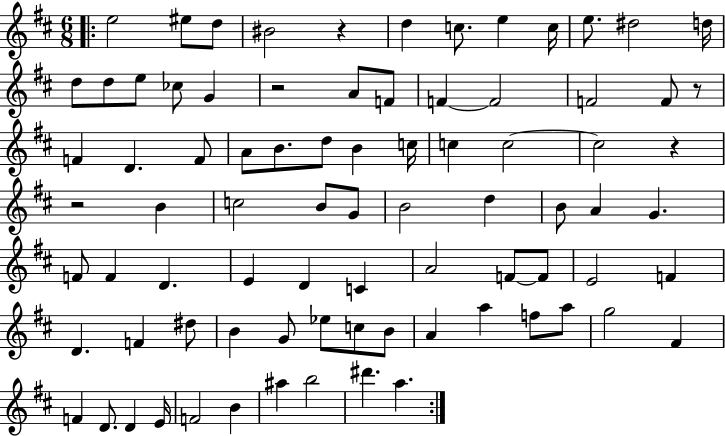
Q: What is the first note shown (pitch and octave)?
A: E5